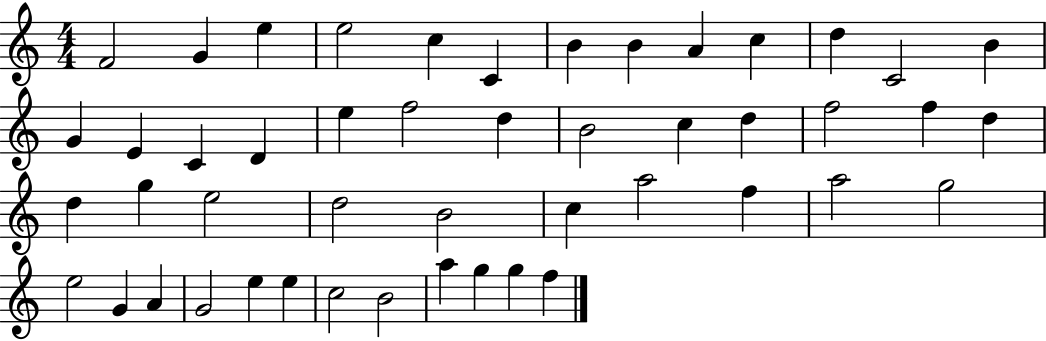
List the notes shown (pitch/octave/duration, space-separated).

F4/h G4/q E5/q E5/h C5/q C4/q B4/q B4/q A4/q C5/q D5/q C4/h B4/q G4/q E4/q C4/q D4/q E5/q F5/h D5/q B4/h C5/q D5/q F5/h F5/q D5/q D5/q G5/q E5/h D5/h B4/h C5/q A5/h F5/q A5/h G5/h E5/h G4/q A4/q G4/h E5/q E5/q C5/h B4/h A5/q G5/q G5/q F5/q